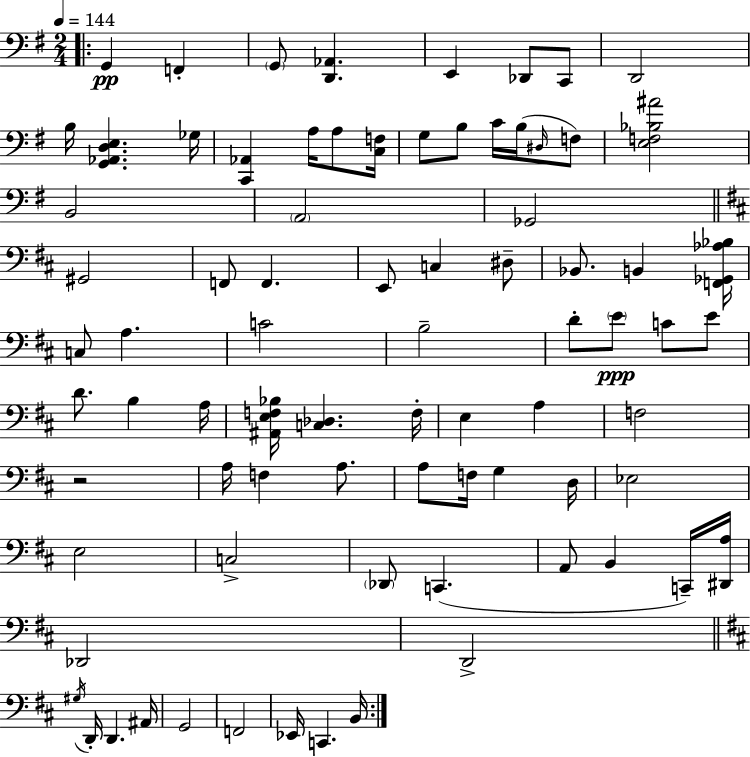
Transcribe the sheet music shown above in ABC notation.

X:1
T:
M:2/4
L:1/8
Q:1/4=144
K:G clef=bass
|: !pp!G,,2 .=F,,2 | G,, [D,,_A,,]3 | E,,2 _D,, C,, | D,,4 |
B,/2 [G,,_A,,D,E,]3 _G,/2 | [C,,_A,,]2 =A,/2 =A, [C,=F,]/2 | G, B, C/2 (B,/2 {^D,/2} =F,) | [E,=F,_B,^A]4 |
B,,4 | A,,4 | _G,,4 ||
K:Bm clef=bass
^G,,4 | =F,, =F,,3 | E,, =C,2 !tenuto!^D, | _B,,3/2 =B,,2 [=F,,_G,,_A,_B,]/2 |
=C, A,3 | =C4 | !tenuto!B,4 | .D !ppp!E =C E |
D3/2 B,2 A,/2 | [^A,,E,=F,_B,]/2 [=C,_D,]3 .=F,/2 | E,2 A,2 | =F,4 |
z4 | A,/2 =F,2 A,3/2 | A, =F,/2 G,2 D,/2 | _E,4 |
E,4 | !accent!=C,4 | _D,, (=C,,3 | A,, B,,2 !tenuto!=C,,/2) [^D,,A,]/2 |
_D,,4 | !accent!D,,4 ||
K:Bm clef=bass
{/^G,/2} .D,,/2 D,,3 ^A,,/2 | G,,4 | =F,,4 | _E,,/2 =C,,3 B,,/2 :|